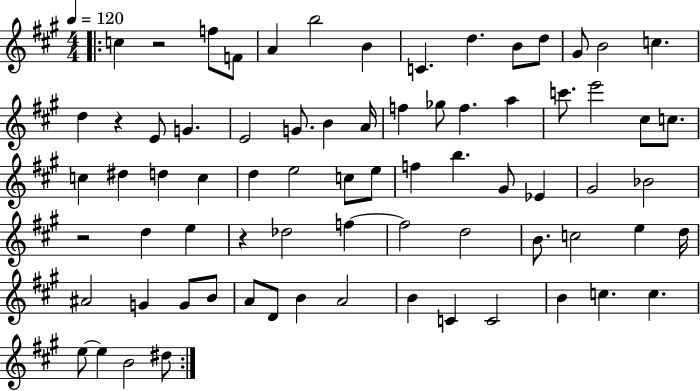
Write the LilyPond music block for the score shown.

{
  \clef treble
  \numericTimeSignature
  \time 4/4
  \key a \major
  \tempo 4 = 120
  \repeat volta 2 { \bar ".|:" c''4 r2 f''8 f'8 | a'4 b''2 b'4 | c'4. d''4. b'8 d''8 | gis'8 b'2 c''4. | \break d''4 r4 e'8 g'4. | e'2 g'8. b'4 a'16 | f''4 ges''8 f''4. a''4 | c'''8. e'''2 cis''8 c''8. | \break c''4 dis''4 d''4 c''4 | d''4 e''2 c''8 e''8 | f''4 b''4. gis'8 ees'4 | gis'2 bes'2 | \break r2 d''4 e''4 | r4 des''2 f''4~ | f''2 d''2 | b'8. c''2 e''4 d''16 | \break ais'2 g'4 g'8 b'8 | a'8 d'8 b'4 a'2 | b'4 c'4 c'2 | b'4 c''4. c''4. | \break e''8~ e''4 b'2 dis''8 | }
}